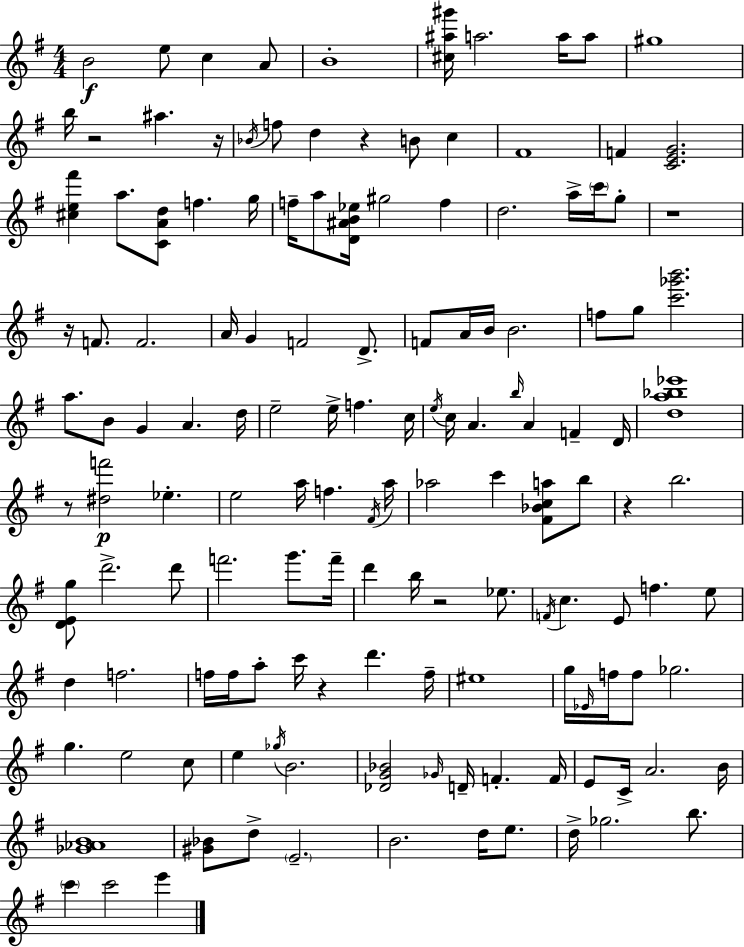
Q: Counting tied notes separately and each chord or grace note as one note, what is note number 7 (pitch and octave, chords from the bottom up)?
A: A5